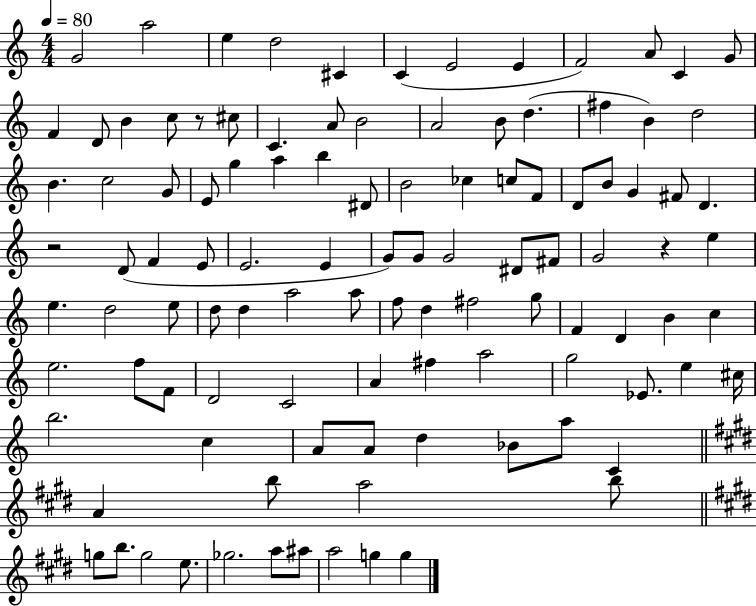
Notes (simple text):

G4/h A5/h E5/q D5/h C#4/q C4/q E4/h E4/q F4/h A4/e C4/q G4/e F4/q D4/e B4/q C5/e R/e C#5/e C4/q. A4/e B4/h A4/h B4/e D5/q. F#5/q B4/q D5/h B4/q. C5/h G4/e E4/e G5/q A5/q B5/q D#4/e B4/h Cb5/q C5/e F4/e D4/e B4/e G4/q F#4/e D4/q. R/h D4/e F4/q E4/e E4/h. E4/q G4/e G4/e G4/h D#4/e F#4/e G4/h R/q E5/q E5/q. D5/h E5/e D5/e D5/q A5/h A5/e F5/e D5/q F#5/h G5/e F4/q D4/q B4/q C5/q E5/h. F5/e F4/e D4/h C4/h A4/q F#5/q A5/h G5/h Eb4/e. E5/q C#5/s B5/h. C5/q A4/e A4/e D5/q Bb4/e A5/e C4/q A4/q B5/e A5/h B5/e G5/e B5/e. G5/h E5/e. Gb5/h. A5/e A#5/e A5/h G5/q G5/q